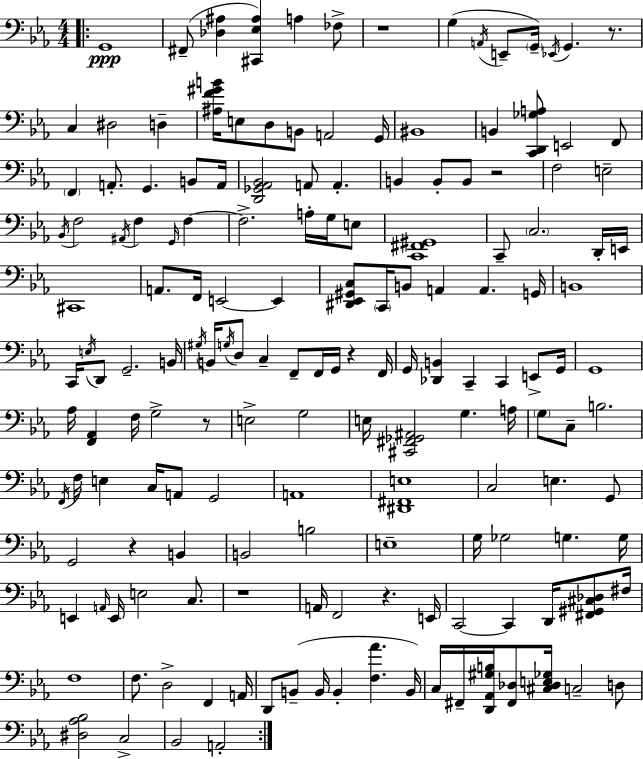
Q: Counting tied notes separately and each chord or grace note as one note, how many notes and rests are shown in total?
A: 163